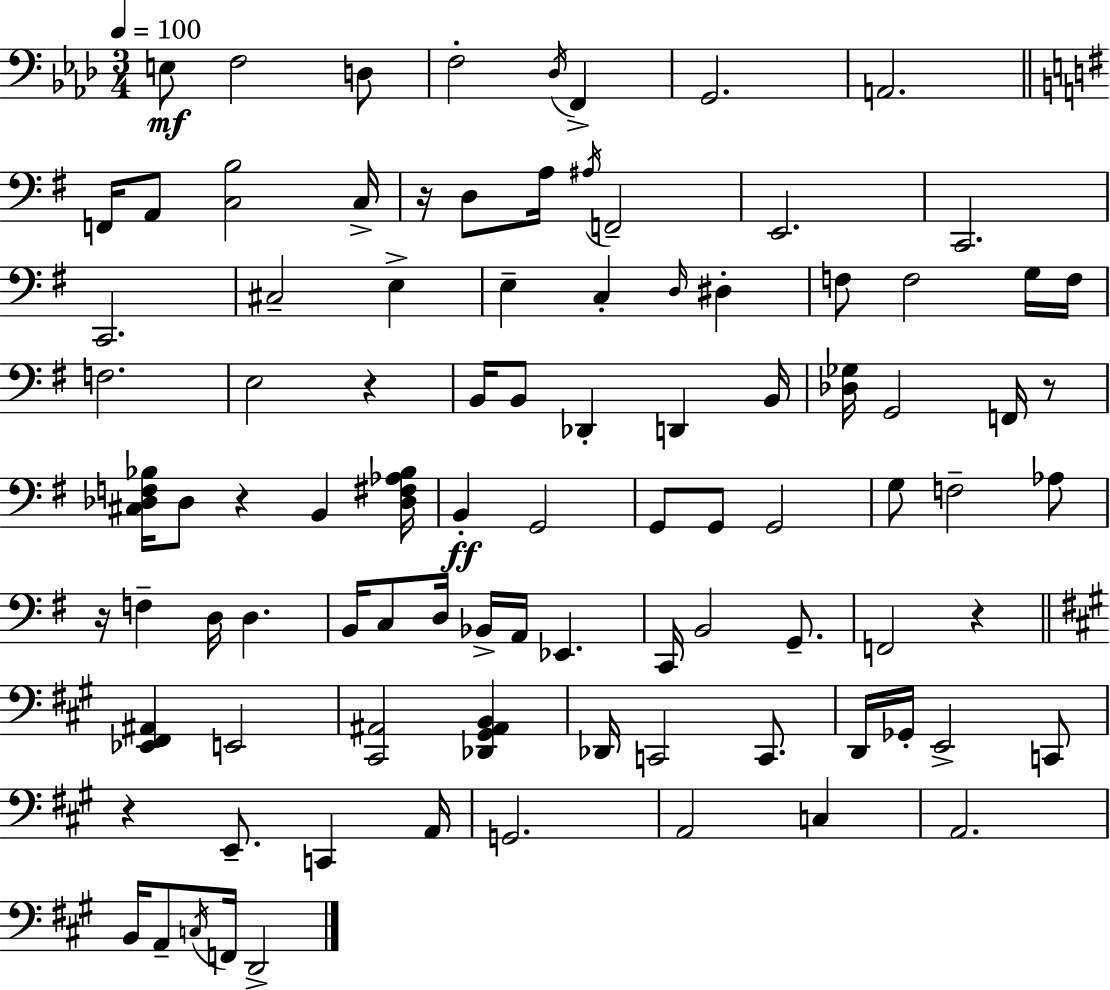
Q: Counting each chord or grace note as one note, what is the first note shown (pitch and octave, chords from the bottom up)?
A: E3